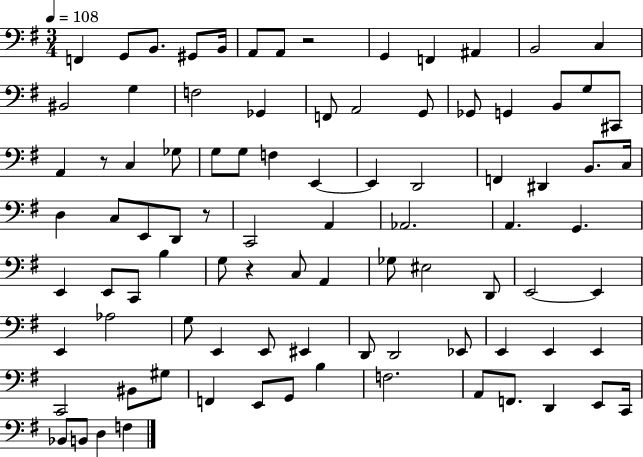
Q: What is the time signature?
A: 3/4